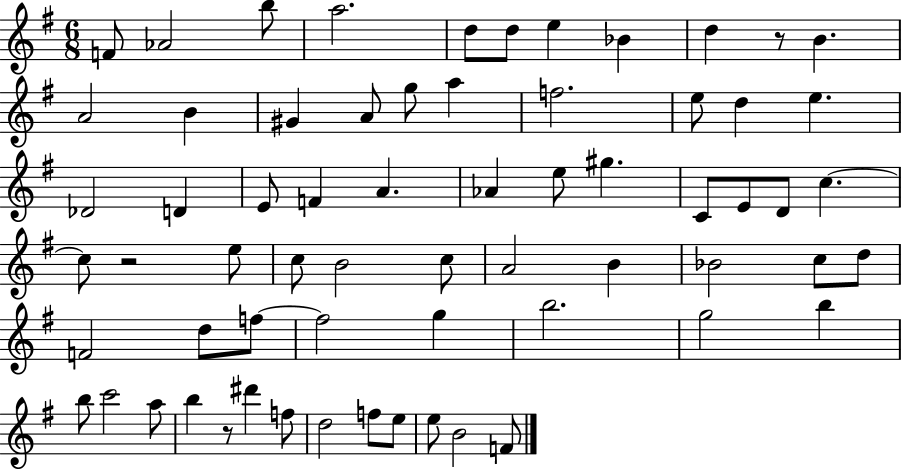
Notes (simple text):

F4/e Ab4/h B5/e A5/h. D5/e D5/e E5/q Bb4/q D5/q R/e B4/q. A4/h B4/q G#4/q A4/e G5/e A5/q F5/h. E5/e D5/q E5/q. Db4/h D4/q E4/e F4/q A4/q. Ab4/q E5/e G#5/q. C4/e E4/e D4/e C5/q. C5/e R/h E5/e C5/e B4/h C5/e A4/h B4/q Bb4/h C5/e D5/e F4/h D5/e F5/e F5/h G5/q B5/h. G5/h B5/q B5/e C6/h A5/e B5/q R/e D#6/q F5/e D5/h F5/e E5/e E5/e B4/h F4/e